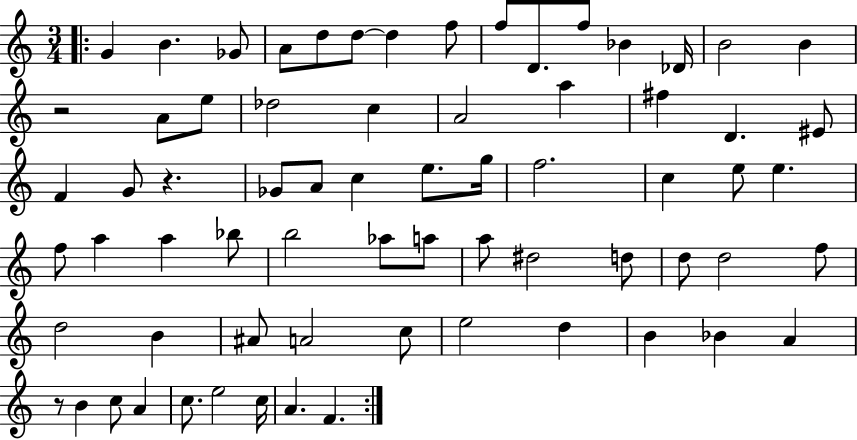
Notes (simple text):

G4/q B4/q. Gb4/e A4/e D5/e D5/e D5/q F5/e F5/e D4/e. F5/e Bb4/q Db4/s B4/h B4/q R/h A4/e E5/e Db5/h C5/q A4/h A5/q F#5/q D4/q. E#4/e F4/q G4/e R/q. Gb4/e A4/e C5/q E5/e. G5/s F5/h. C5/q E5/e E5/q. F5/e A5/q A5/q Bb5/e B5/h Ab5/e A5/e A5/e D#5/h D5/e D5/e D5/h F5/e D5/h B4/q A#4/e A4/h C5/e E5/h D5/q B4/q Bb4/q A4/q R/e B4/q C5/e A4/q C5/e. E5/h C5/s A4/q. F4/q.